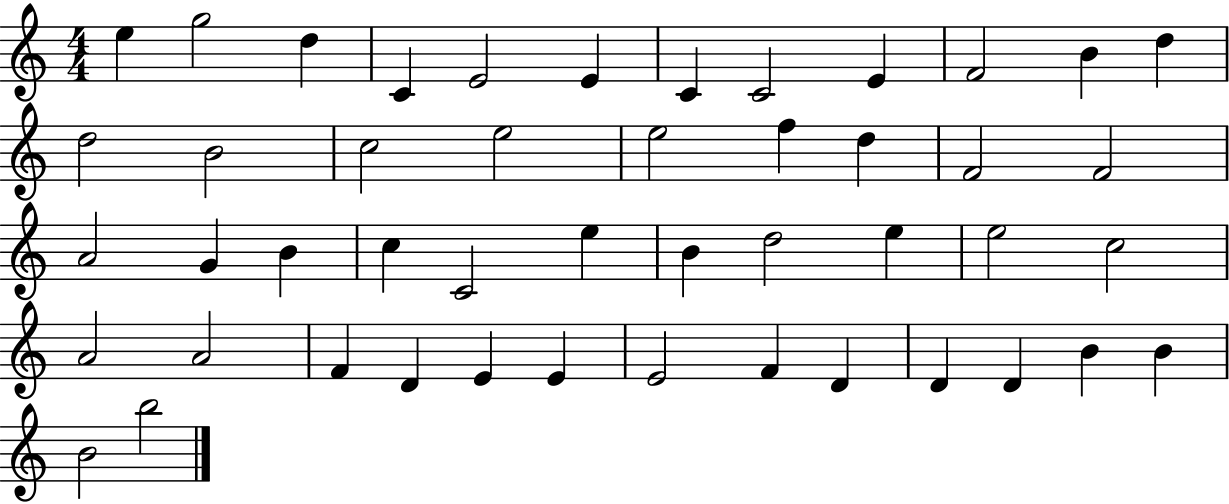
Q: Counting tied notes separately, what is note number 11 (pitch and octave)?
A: B4